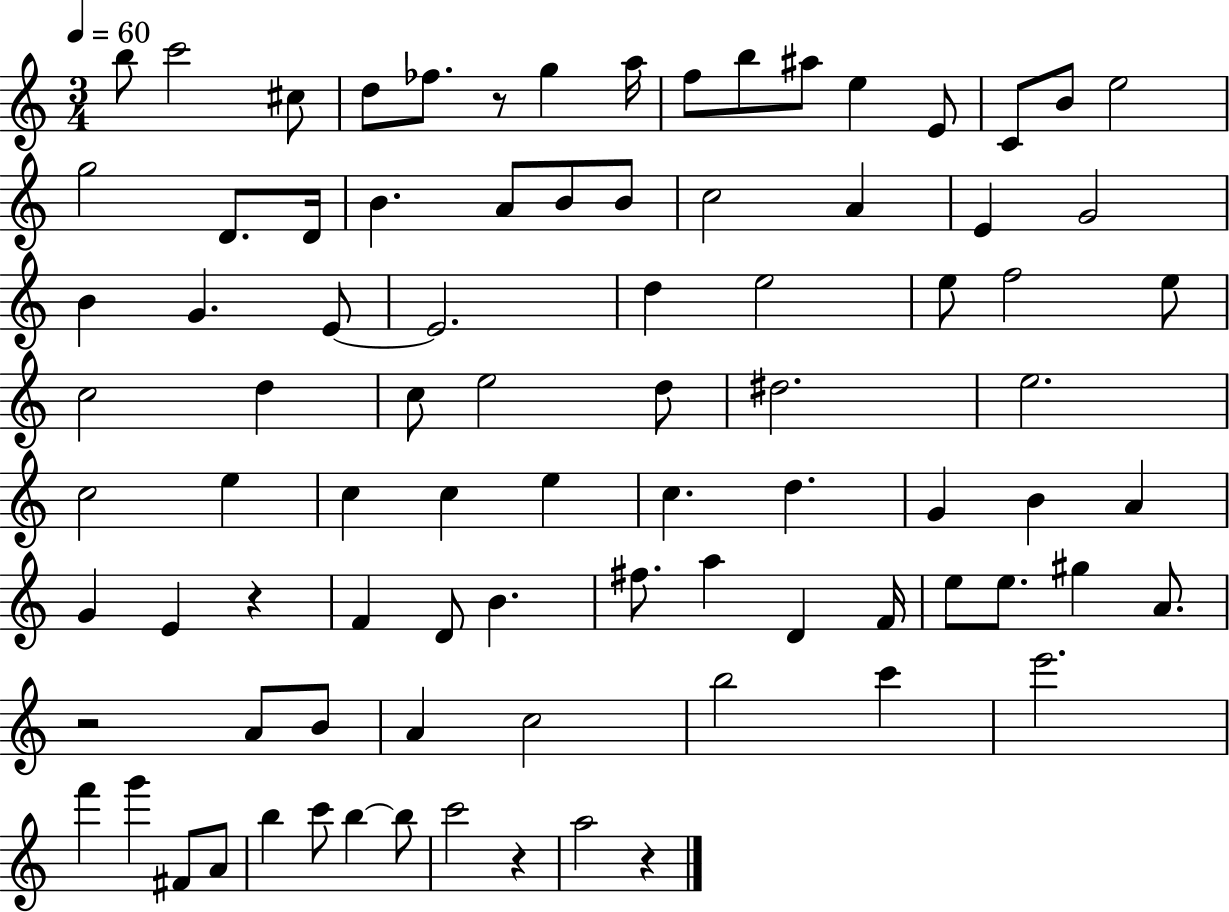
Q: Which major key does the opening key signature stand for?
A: C major